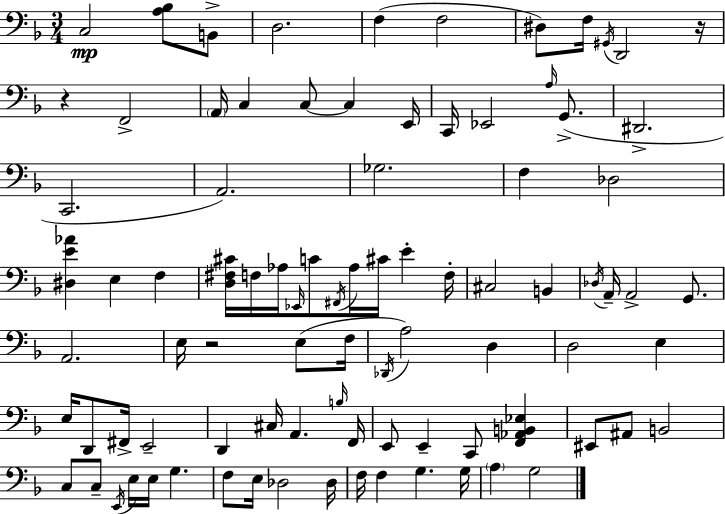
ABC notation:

X:1
T:
M:3/4
L:1/8
K:F clef=bass
!mp!C,4 [A,B,] !accent!=B,, | D,6 | (F,2 F,4 | ^D,) F,/2 {/^G,,/2} =D,,4 z/2 |
z2 !accent!F,,4 | A,,/2 C,2 C,- C,2 E,,/2 | C,,/2 _E,,4 {A,/2} (!accent!G,,3/2 | !accent!^D,,6 |
C,,6 | A,,6) | _G,6 | F,2 _D,4 |
[^D,E_A]2 E,2 F,2 | [D,^F,^C]/2 =F,/2 _A,/2 {_E,,/2} =C {/^F,,/2} _A,/2 ^C/2 .=E2 .=F,/2 | ^C,4 =B,,2 | {/_D,/2} !tenuto!A,,/2 !accent!A,,4 G,,3/2 |
A,,6 | E,/2 z4 (E, F,/2 | {/_D,,/2} A,4) =D,2 | D,4 E,2 |
E,/2 D,, !accent!^F,,/2 !tenuto!E,,4 | D,,2 ^C,/2 A,,3 {=B,/2} F,,/2 | E,, !tenuto!E,,2 C,, [F,,_A,,=B,,_E,]2 | ^E,, ^A,, =B,,4 |
C, !tenuto!C, {/E,,/2} E,/2 E,/2 G,3 | F, E,/2 _D,4 _D,/2 | F,/2 F,2 G,3 G,/2 | A,2 G,4 |]